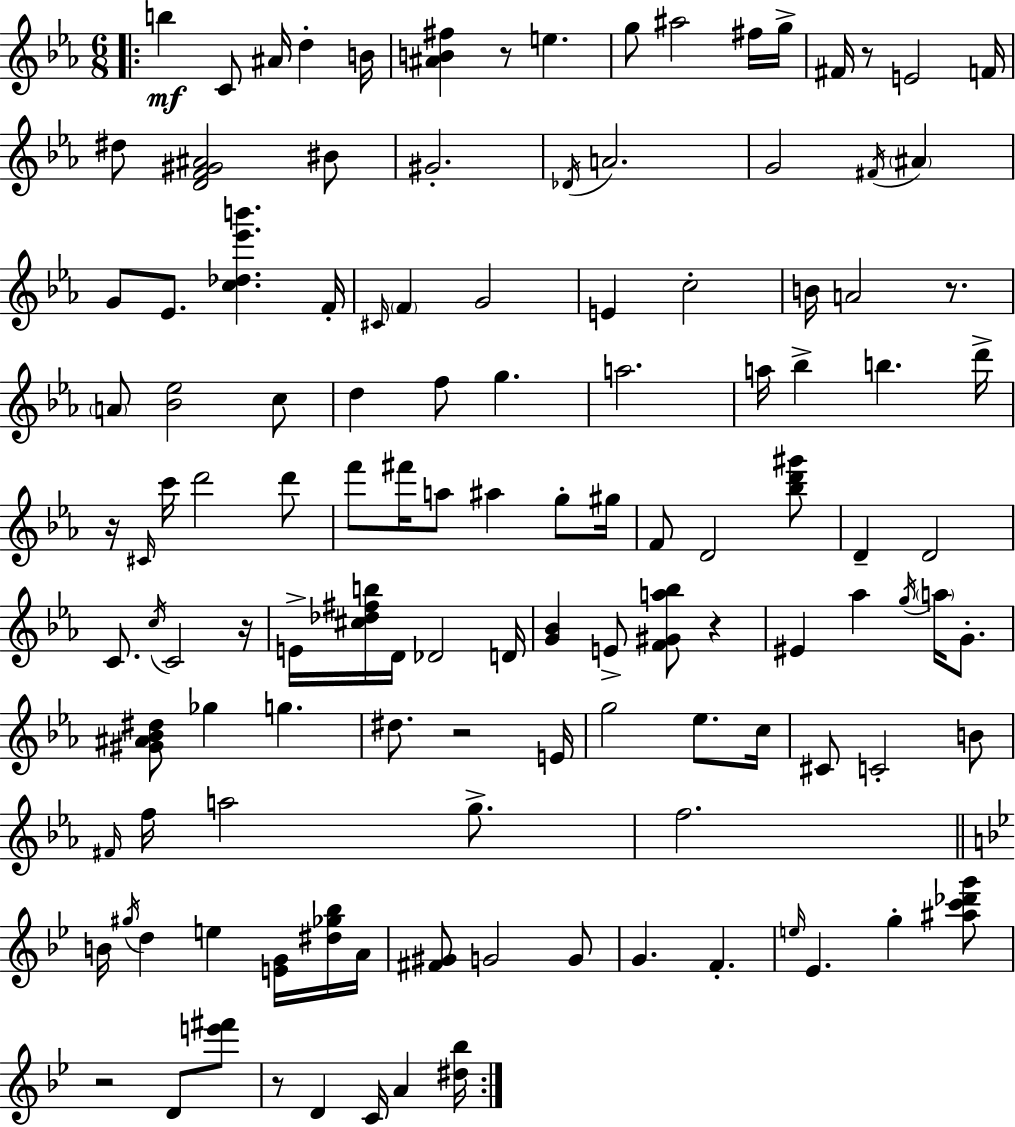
X:1
T:
M:6/8
L:1/8
K:Eb
|: !mf!=b2 C ^A/2 .d2 =B/2 | [^A=B^f]2 z =e3 | g ^a4 ^f/2 !accent!g/2 | ^F/2 z =E4 =F/2 |
^d [=DF^G^A]4 ^B | .^G6 | {/_D/2} =A6 | G4 {/^F/2} ^A2 |
G E3/2 [c_de'=b']3 .F/2 | {^C/2} F2 G4 | =E2 .c4 | =B/2 =A4 z3/2 |
=A [Be]4 c | d2 f g3 | =a6 | =a/2 !accent!b2 =b3 !accent!d'/2 |
z/2 {^C/2} =c'/2 d'4 d' | f' ^f'/2 =a ^a2 .g ^g/2 | F D4 [bd'^g'] | !tenuto!D2 D4 |
C3/2 {/c/2} C4 z/2 | !accent!=E/2 [^c_d^f=b]/2 =D/2 _D4 =D/2 | [GB]2 !accent!=E [F^G=ab] z2 | ^E2 a2 {/g/2} =a/2 .G3/2 |
[^G^AB^d] _g2 =g3 | ^d3/2 z4 =E/2 | g4 e3/2 c/2 | ^C .=C4 =B |
{^F/2} =f/2 =a4 !accent!g3/2 | f6 ||
K:Bb
=B/2 {/^g/2} d2 =e2 [=E=G]/2 [^d_g_b]/2 A/2 | [^F^G] =G4 =G | G3 .F3 | {=e/2} _E3 .g2 [^ac'_d'g'] |
z4 D [=e'^f'] | z D2 C/2 A2 [^db]/2 :|